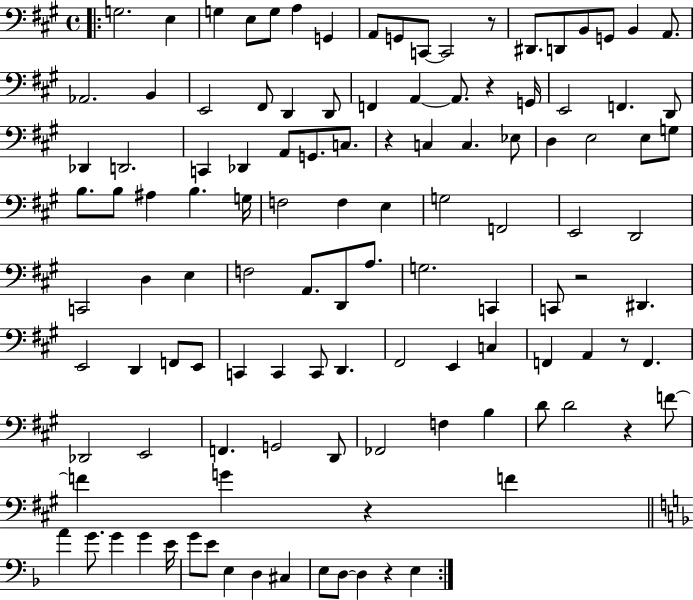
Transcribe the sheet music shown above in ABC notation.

X:1
T:
M:C
L:1/8
K:A clef=bass
|: =G,6 E,2 | =G,2 E, =G, A,2 =G,,2 | A,, =G,, =C,,- =C,,4 z | ^D,,3/2 =D,, B,, =G,, B,,2 A,,3/2 |
_A,,6 B,,2 | E,,4 F,, D,,2 D,, | =F,,2 A,,2- A,,3/2 z2 =G,,/2 | E,,4 =F,,3 D,, |
_D,,2 =D,,6 | =C,,2 _D,,2 A,, =G,,3/2 =C,3/2 | z2 =C,2 =C,3 _E, | D,2 E,4 E, =G, |
B,3/2 B, ^A,2 B,3 =G,/2 | =F,4 =F,2 E,2 | =G,4 =F,,4 | E,,4 D,,4 |
=C,,4 D,2 E,2 | =F,4 A,,3/2 D,, A,3/2 | =G,6 =C,,2 | =C,, z4 ^D,,3 |
E,,4 D,,2 =F,, E,, | =C,,2 =C,,2 =C,, D,,3 | F,,4 E,,2 =C,2 | =F,,2 A,,2 z =F,,3 |
_D,,4 E,,4 | =F,,3 =G,,4 D,, | _F,,4 =F,2 B,2 | D D4 z2 =F- |
=F2 =G2 z2 =F2 ||
K:F clef=bass
A2 G3/2 G2 G2 E/2 | G E E,2 D,2 ^C,2 | E, D,- D,2 z2 E,2 :|